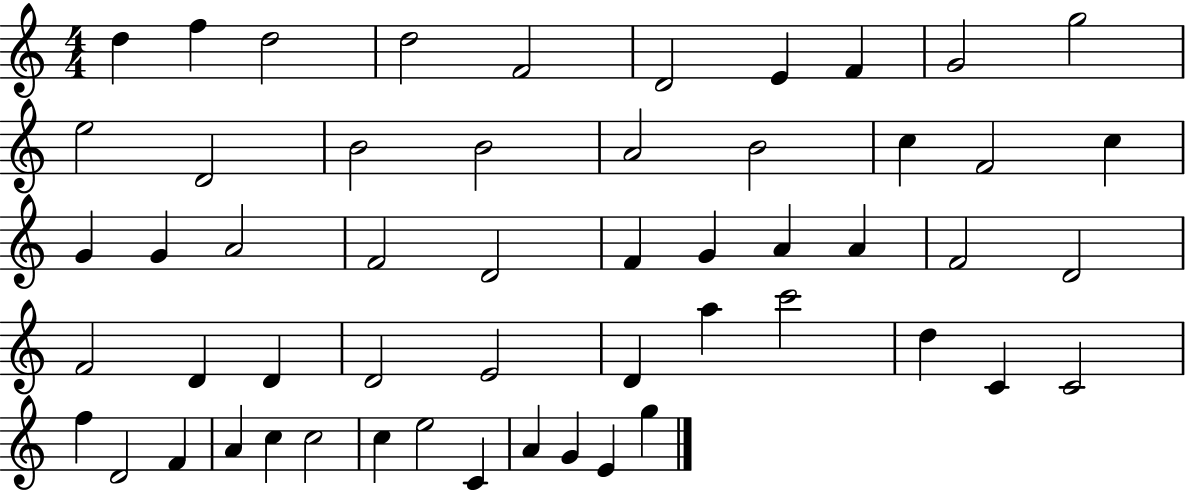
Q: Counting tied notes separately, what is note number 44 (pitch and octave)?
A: F4